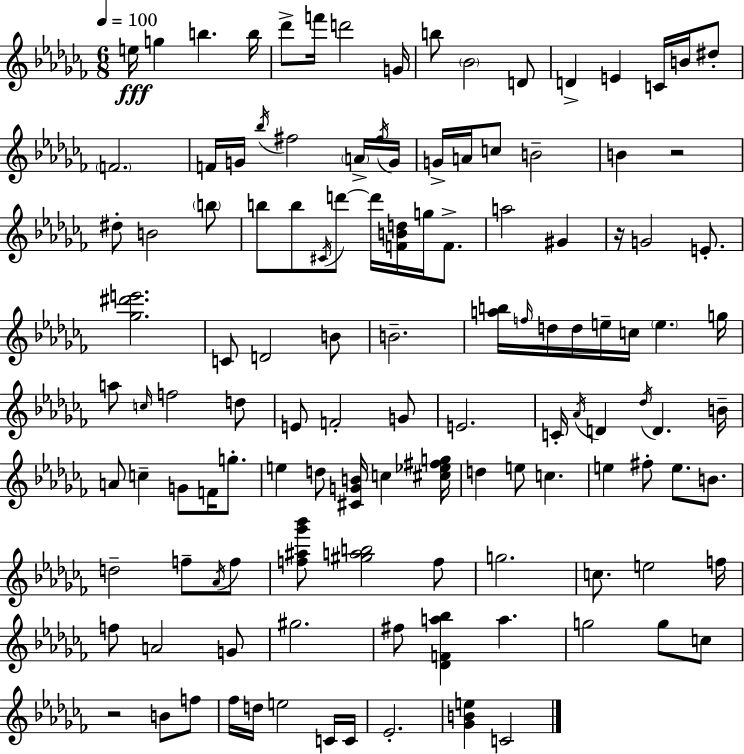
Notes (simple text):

E5/s G5/q B5/q. B5/s Db6/e F6/s D6/h G4/s B5/e Bb4/h D4/e D4/q E4/q C4/s B4/s D#5/e F4/h. F4/s G4/s {Bb5/s} F#5/h A4/s {F#5/s} G4/s G4/s A4/s C5/e B4/h B4/q R/h D#5/e B4/h B5/e B5/e B5/e {C#4/s} D6/e D6/s [F4,B4,D5]/s G5/s F4/e. A5/h G#4/q R/s G4/h E4/e. [Gb5,D#6,E6]/h. C4/e D4/h B4/e B4/h. [A5,B5]/s {F5/s} D5/s D5/s E5/s C5/s E5/q. G5/s A5/e {C5/s} F5/h D5/e E4/e F4/h G4/e E4/h. C4/s {Ab4/s} D4/q {Db5/s} D4/q. B4/s A4/e C5/q G4/e F4/s G5/e. E5/q D5/e [C#4,G4,B4]/s C5/q [C#5,Eb5,F#5,G5]/s D5/q E5/e C5/q. E5/q F#5/e E5/e. B4/e. D5/h F5/e {Ab4/s} F5/e [F5,A#5,Gb6,Bb6]/e [G#5,A5,B5]/h F5/e G5/h. C5/e. E5/h F5/s F5/e A4/h G4/e G#5/h. F#5/e [Db4,F4,A5,Bb5]/q A5/q. G5/h G5/e C5/e R/h B4/e F5/e Fb5/s D5/s E5/h C4/s C4/s Eb4/h. [Gb4,B4,E5]/q C4/h